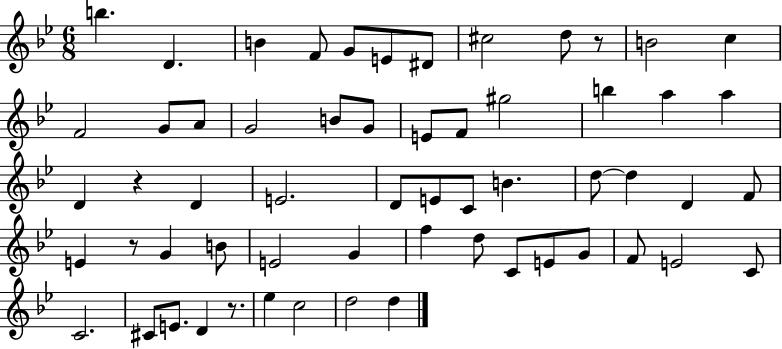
B5/q. D4/q. B4/q F4/e G4/e E4/e D#4/e C#5/h D5/e R/e B4/h C5/q F4/h G4/e A4/e G4/h B4/e G4/e E4/e F4/e G#5/h B5/q A5/q A5/q D4/q R/q D4/q E4/h. D4/e E4/e C4/e B4/q. D5/e D5/q D4/q F4/e E4/q R/e G4/q B4/e E4/h G4/q F5/q D5/e C4/e E4/e G4/e F4/e E4/h C4/e C4/h. C#4/e E4/e. D4/q R/e. Eb5/q C5/h D5/h D5/q